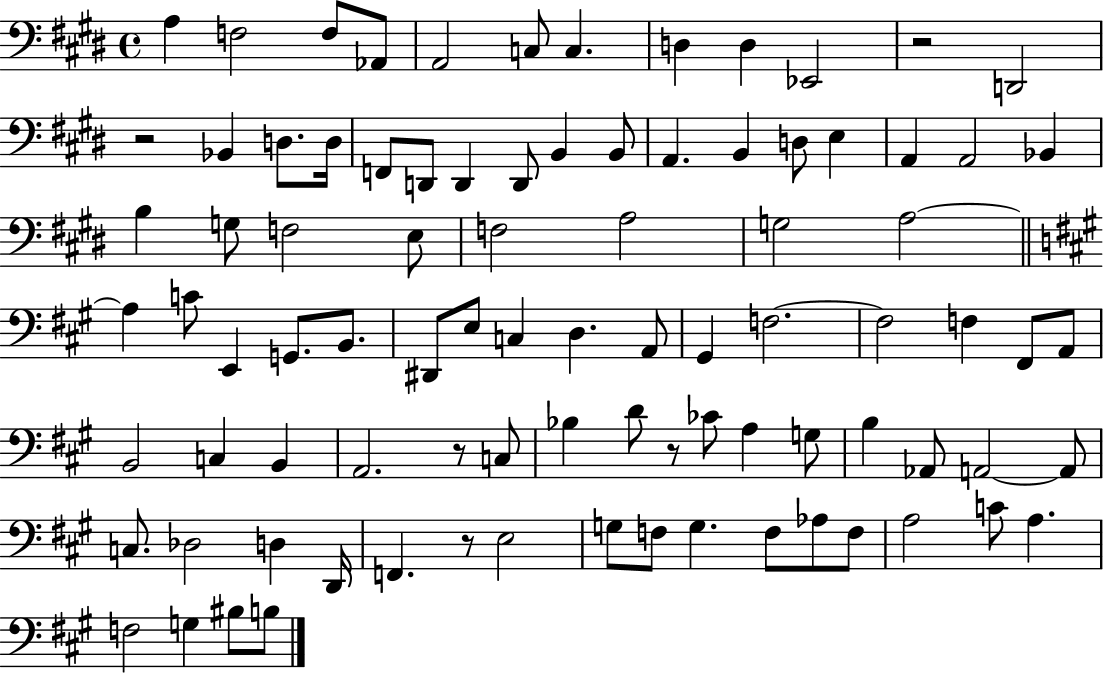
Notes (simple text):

A3/q F3/h F3/e Ab2/e A2/h C3/e C3/q. D3/q D3/q Eb2/h R/h D2/h R/h Bb2/q D3/e. D3/s F2/e D2/e D2/q D2/e B2/q B2/e A2/q. B2/q D3/e E3/q A2/q A2/h Bb2/q B3/q G3/e F3/h E3/e F3/h A3/h G3/h A3/h A3/q C4/e E2/q G2/e. B2/e. D#2/e E3/e C3/q D3/q. A2/e G#2/q F3/h. F3/h F3/q F#2/e A2/e B2/h C3/q B2/q A2/h. R/e C3/e Bb3/q D4/e R/e Cb4/e A3/q G3/e B3/q Ab2/e A2/h A2/e C3/e. Db3/h D3/q D2/s F2/q. R/e E3/h G3/e F3/e G3/q. F3/e Ab3/e F3/e A3/h C4/e A3/q. F3/h G3/q B#3/e B3/e